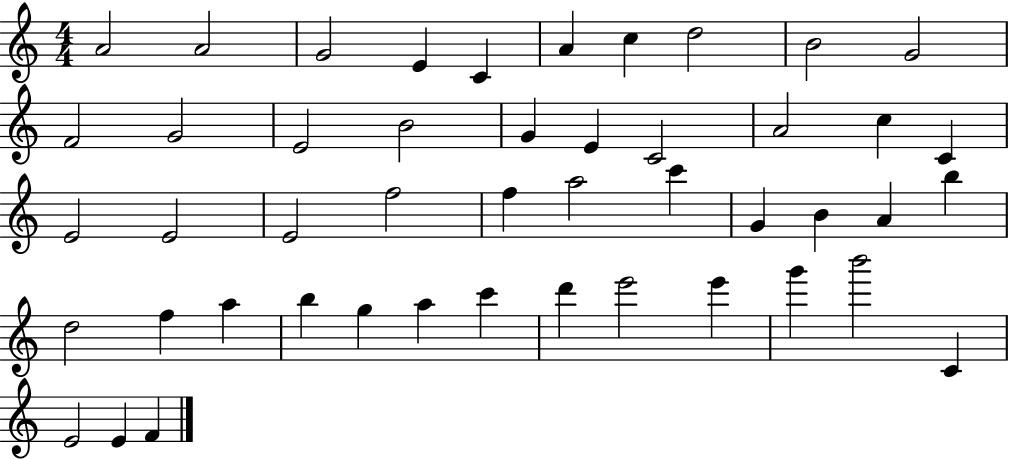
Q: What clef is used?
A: treble